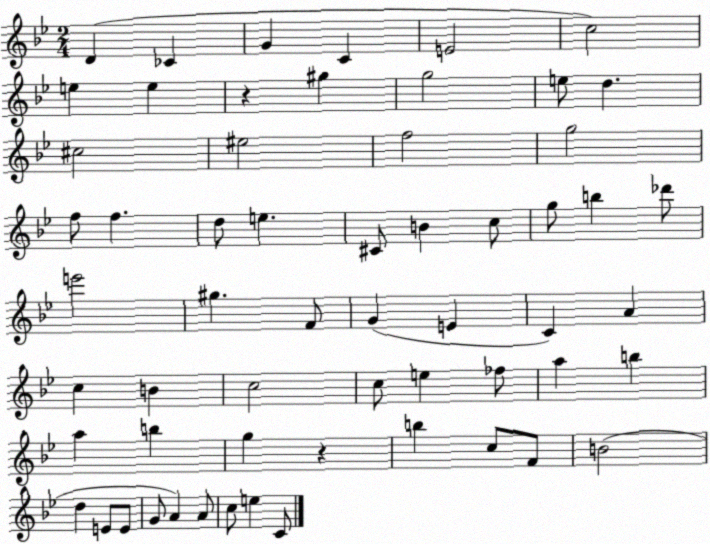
X:1
T:
M:2/4
L:1/8
K:Bb
(D2 _C2 | G2 C2 | =E4 | c4) |
=e2 =e2 | z2 ^g2 | g4 | =e d3 |
^c4 | ^e4 | f4 | g4 |
f f3 | d =e3 | ^C =B2 =c | g =b2 _d' |
=e'4 | ^g3 F | (G2 =E2 | C2) A2 |
c2 =B2 | c4 | c =e2 _f | a2 =b2 |
a2 =b2 | g2 z2 | =b2 c F | (=B4 |
d2 =E =E | G A2) A | c =e2 C |]